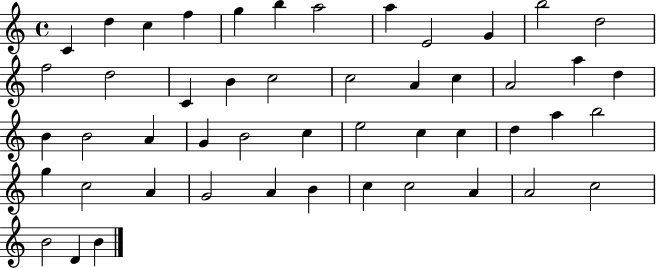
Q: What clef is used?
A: treble